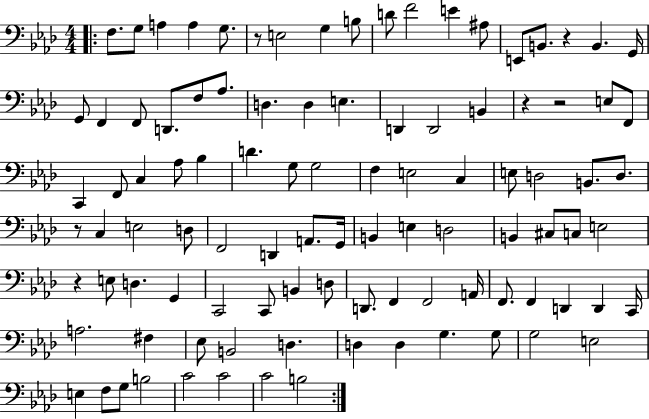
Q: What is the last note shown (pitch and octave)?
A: B3